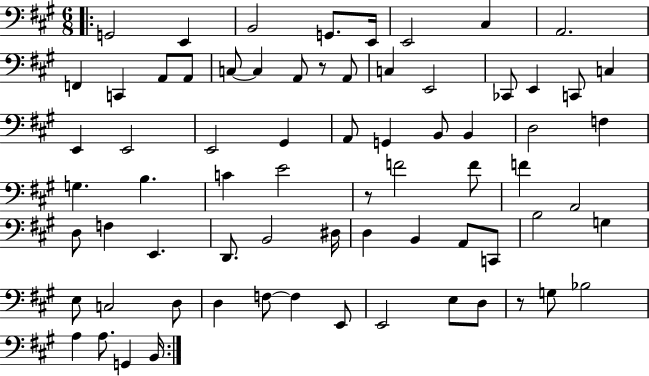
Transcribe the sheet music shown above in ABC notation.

X:1
T:
M:6/8
L:1/8
K:A clef=bass
|: =G,,4 E,,2 | B,,4 =G,,3/2 E,,/2 | E,,4 C,2 | A,,6 |
=F,,2 =C,,2 A,, A,, | =C,- =C,2 A,, z A,, | =C,2 E,,4 | _C,, E,,2 =C,, =C,2 |
E,,2 E,,4 | E,,4 G,,2 | A,, =G,,2 B,, B,,2 | D,4 =F,2 |
=G,3 B,3 | =C2 E4 | z =F4 =F | =F2 A,,4 |
D, =F,2 E,,3 | D,,3/2 B,,4 ^D,/2 | D,2 B,,2 A,, =C,, | B,4 =G,2 |
E, =C,4 D, | D,2 =F,- =F,2 E,, | E,,4 E, D, | z =G, _B,4 |
A,2 A,3/2 =G,,2 B,,/2 :|